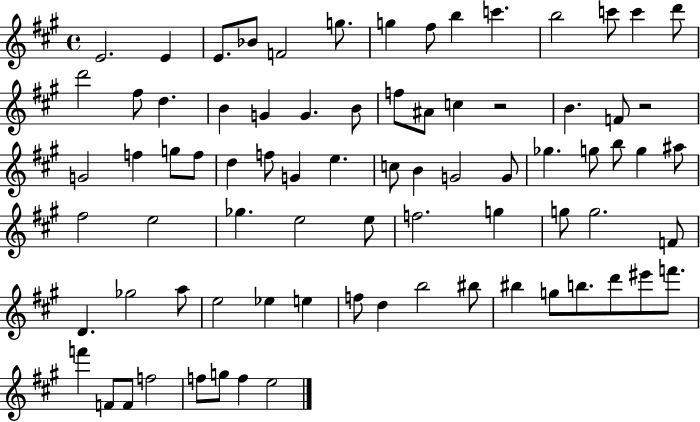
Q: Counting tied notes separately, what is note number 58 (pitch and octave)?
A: Eb5